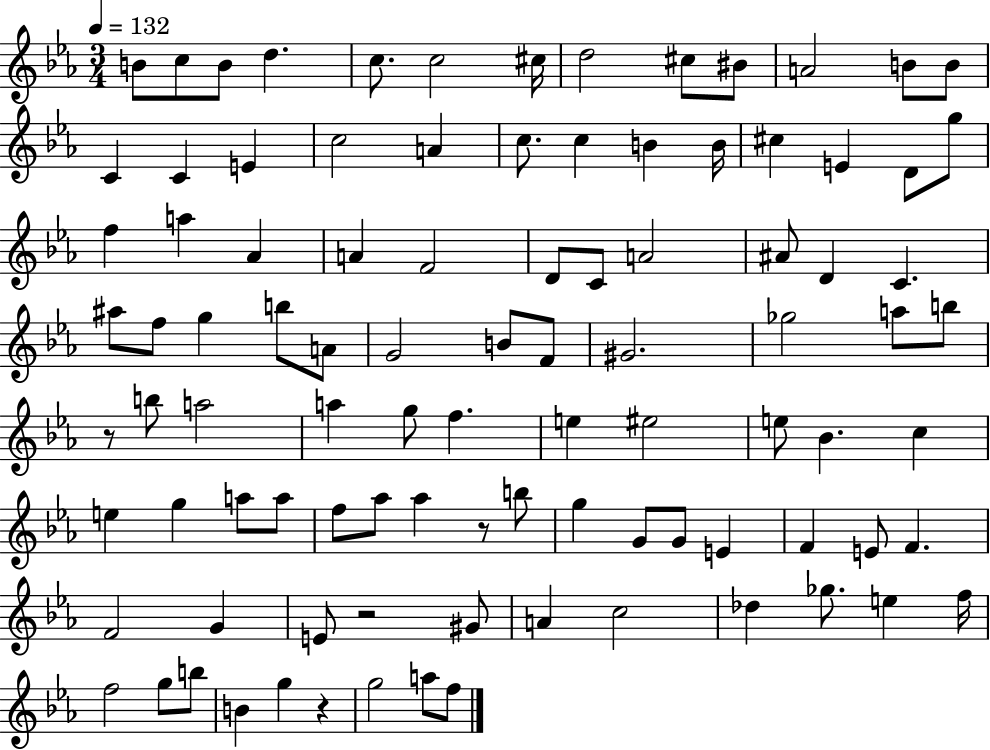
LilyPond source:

{
  \clef treble
  \numericTimeSignature
  \time 3/4
  \key ees \major
  \tempo 4 = 132
  b'8 c''8 b'8 d''4. | c''8. c''2 cis''16 | d''2 cis''8 bis'8 | a'2 b'8 b'8 | \break c'4 c'4 e'4 | c''2 a'4 | c''8. c''4 b'4 b'16 | cis''4 e'4 d'8 g''8 | \break f''4 a''4 aes'4 | a'4 f'2 | d'8 c'8 a'2 | ais'8 d'4 c'4. | \break ais''8 f''8 g''4 b''8 a'8 | g'2 b'8 f'8 | gis'2. | ges''2 a''8 b''8 | \break r8 b''8 a''2 | a''4 g''8 f''4. | e''4 eis''2 | e''8 bes'4. c''4 | \break e''4 g''4 a''8 a''8 | f''8 aes''8 aes''4 r8 b''8 | g''4 g'8 g'8 e'4 | f'4 e'8 f'4. | \break f'2 g'4 | e'8 r2 gis'8 | a'4 c''2 | des''4 ges''8. e''4 f''16 | \break f''2 g''8 b''8 | b'4 g''4 r4 | g''2 a''8 f''8 | \bar "|."
}